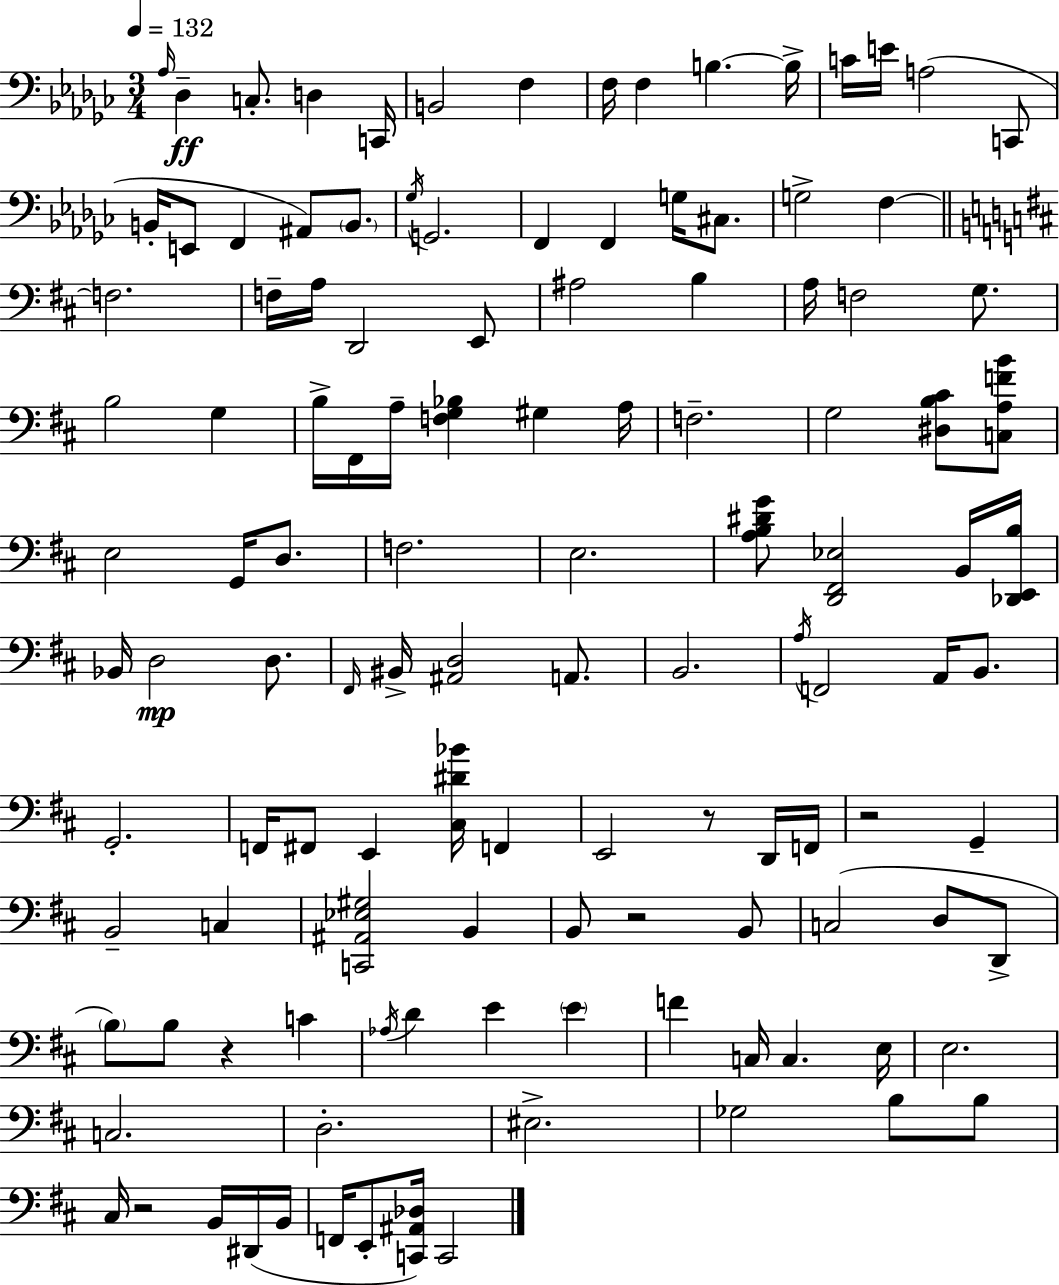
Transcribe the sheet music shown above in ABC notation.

X:1
T:
M:3/4
L:1/8
Q:1/4=132
K:Ebm clef=bass
{A,/2} !ff!!tenuto!D,2 .=C,3/2 =D,2 =C,,/2 | =B,,4 F,2 | F,/2 F,2 =B,3- !accent!=B,/2 | =C/2 =E/2 (=A,4 =C,, |
.=B,,/2 =E,, F,,2 ^A,,) =B,,3/2 | {/G,/2} =G,,6 | F,,2 F,,2 =G,/2 ^C,3/2 | !accent!=G,4 F,2- ||
K:D clef=bass
=F,6 | !tenuto!=F,/2 A,/2 D,,4 E,, | ^A,4 B,2 | A,/2 =F,4 G,3/2 |
B,4 G,2 | !accent!B,/2 F,,/2 !tenuto!A,/2 [=F,G,_B,]2 ^G,2 A,/2 | !tenuto!=F,6 | G,4 [^D,B,C] [=C,A,=FB] |
E,4 G,,/2 D,3/2 | =F,6 | E,6 | [A,B,^DG] [=D,,F,,_E,]4 B,,/2 [_D,,=E,,B,]/2 |
_B,,/2 !mp!D,4 D,3/2 | {F,,/2} !accent!^B,,/2 [^A,,D,]4 =A,,3/2 | B,,6 | {/A,/2} =F,,4 A,,/2 B,,3/2 |
.G,,6 | =F,,/2 ^F,, E,,2 [C,^D_B]/2 =F,,2 | E,,4 z D,,/2 =F,,/2 | z4 !tenuto!G,,2 |
!tenuto!B,,4 =C,2 | [=C,,^A,,_E,^G,]4 B,,2 | B,, z4 B,, | (=C,4 D, !accent!D,, |
B,) B, z2 =C2 | {/_A,/2} D2 E2 E2 | =F2 =C,/2 =C,3 E,/2 | E,6 |
=C,6 | .D,6 | !accent!^E,6 | _G,4 B, B, |
C,/2 z4 B,,/2 (^D,,/2 B,,/2 | =F,,/2 .E,, [=C,,^A,,_D,]/2) =C,,4 |]